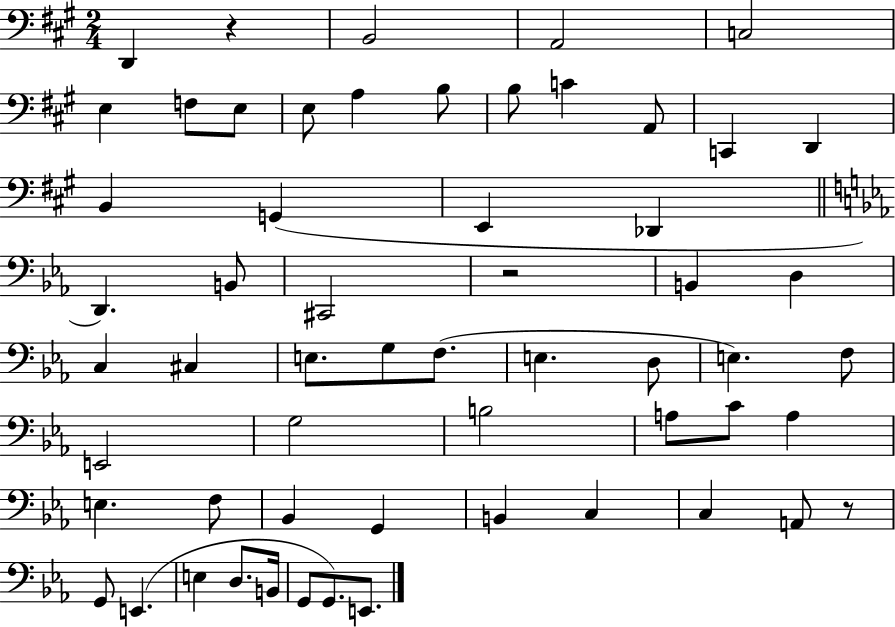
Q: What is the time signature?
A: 2/4